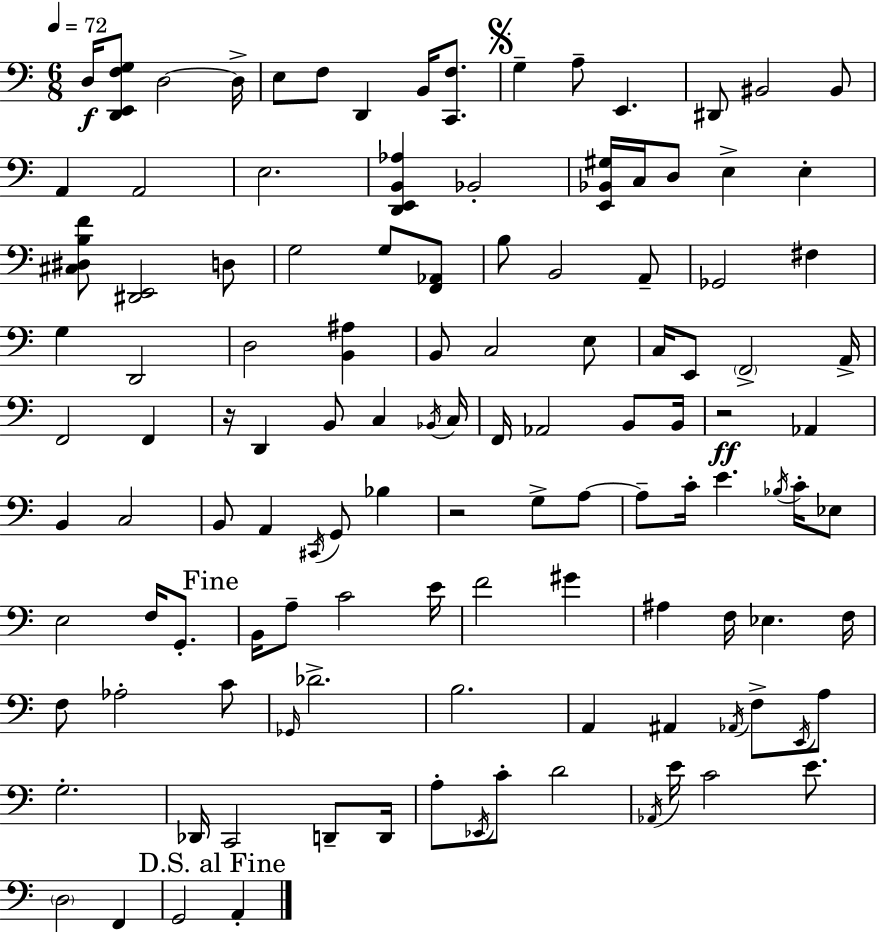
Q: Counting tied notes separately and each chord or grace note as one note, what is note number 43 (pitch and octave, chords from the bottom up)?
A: E3